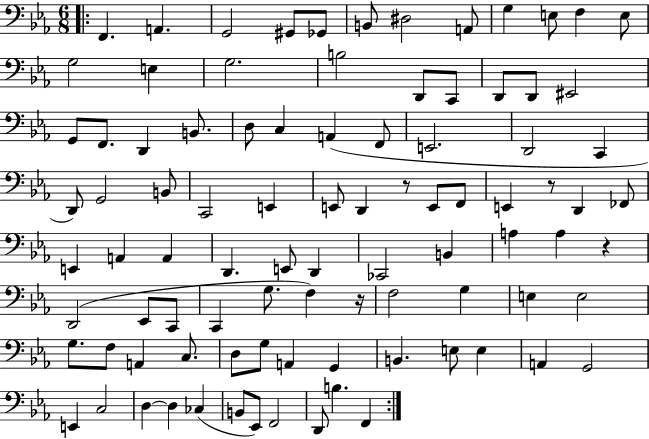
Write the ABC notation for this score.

X:1
T:
M:6/8
L:1/8
K:Eb clef=bass
|: F,,3 =A,,3 | G,,4 ^G,, _G,, | =B,, ^D,4 =A,, | G,2 =E, F,2 =E, |
G,4 =E,2 | G,6 | =B,4 D,, C,, | D,, D,, ^E,,4 |
G,, F,,3/2 D,,2 =B,,3/2 | D, C,2 (=A,,2 F,, | =E,,6 | D,,4 C,,2 |
D,,) G,,4 =B,, | C,,4 =E,,2 | =E,, D,,2 z =E,, F,, | =E,,2 z D,,2 _F,, |
=E,,2 =A,,2 =A,,2 | D,,3 =E,, D,,2 | _C,,4 =B,,2 | =A,2 =A,2 z2 |
(D,,4 E,, C,, | C,,2 G,3/2 F,2) z/2 | F,4 G,2 | =E,2 =E,4 |
G,3/2 F, =A,,2 C,3/2 | D, G, =A,,2 G,,2 | =B,,3 =E, =E,2 | =A,,2 G,,4 |
=E,,2 C,4 | D,2- D,2 (_C,2 | =B,, E,,) F,,4 | D,, =B,3 F,,2 :|